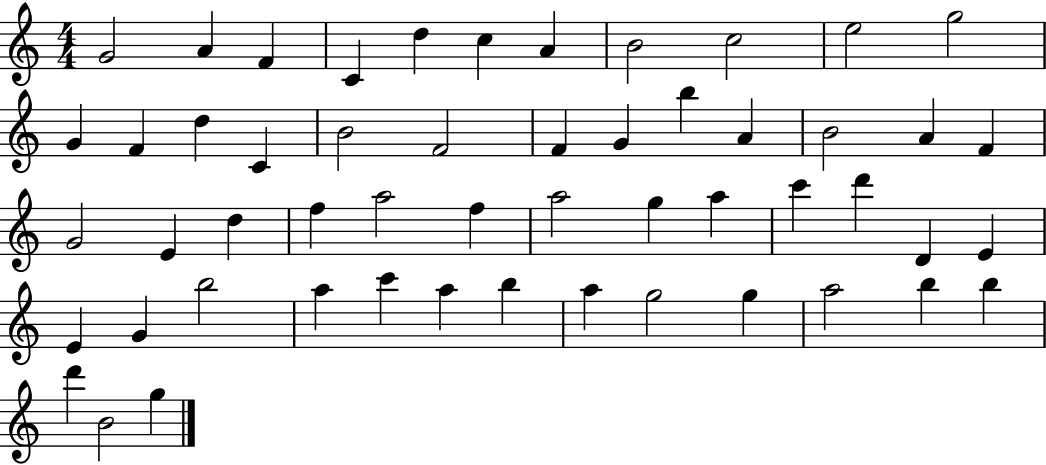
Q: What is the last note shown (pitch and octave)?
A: G5